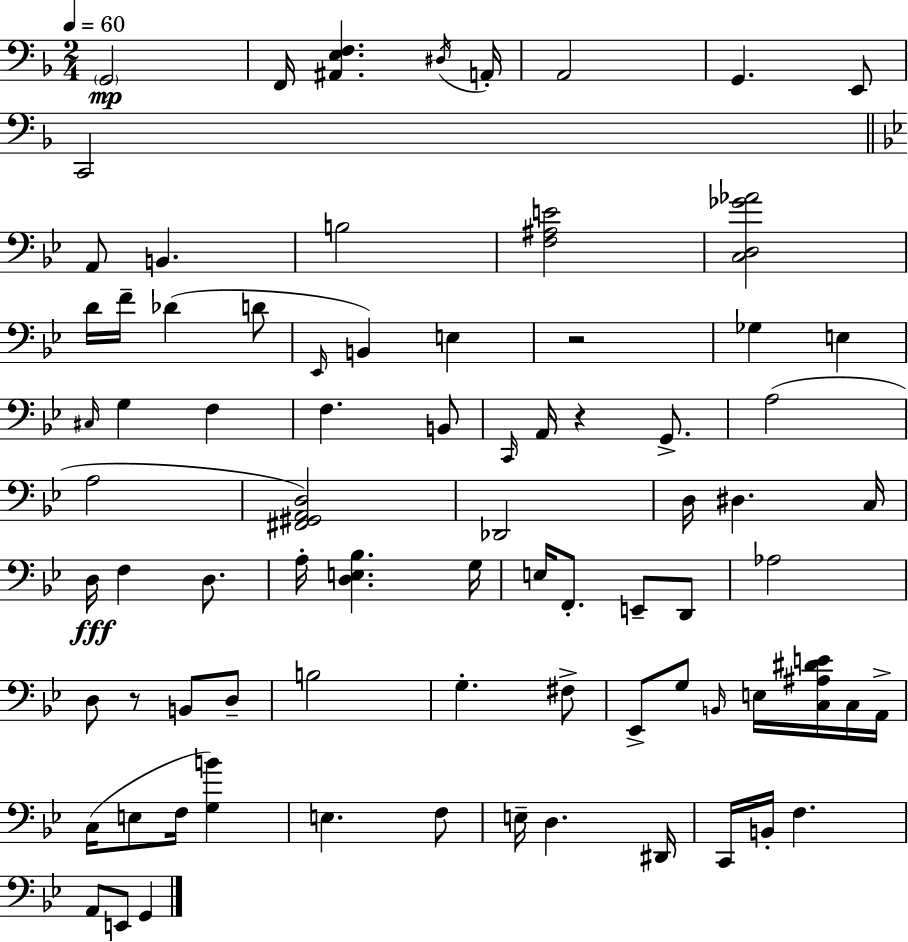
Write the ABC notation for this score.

X:1
T:
M:2/4
L:1/8
Q:1/4=60
K:F clef=bass
!mp!G,,4 | F,,/2 [^A,,E,F,]3 {/^D,/2} .=A,,/2 | A,,4 | G,,3 E,, |
C,,4 ||
K:Bb clef=bass
A,, =B,,3 | =B,4 | [F,^A,=E]4 | [C,D,_G_A]4 |
D/2 !tenuto!F/2 (_D2 =D | {E,,/2} =B,,2) =E,2 | z4 | _G,2 =E,2 |
{^C,/2} G,2 F,2 | F,3 =B,, | {C,,/2} A,,/2 z2 !accent!G,,3/2 | (A,4 |
A,4 | [^F,,^G,,A,,D,]4) | _D,,4 | D,/2 ^D,3 C,/2 |
!fff!D,/2 F,2 D,3/2 | .A,/2 [D,=E,B,]3 G,/2 | =E,/2 .F,,3/2 !tenuto!=E,, D,, | _A,4 |
D, z =B,, !tenuto!D, | =B,4 | .G,3 !accent!^F, | !accent!E,, G, {=B,,/2} =E,/2 [C,^A,^D=E]/2 C,/2 !accent!=A,,/2 |
(C,/2 =E, F,/2 [G,=B]2) | =E,3 F, | !tenuto!=E,/2 D,3 ^D,,/2 | C,,/2 .=B,,/2 F,3 |
A,, =E,, G,,2 |]